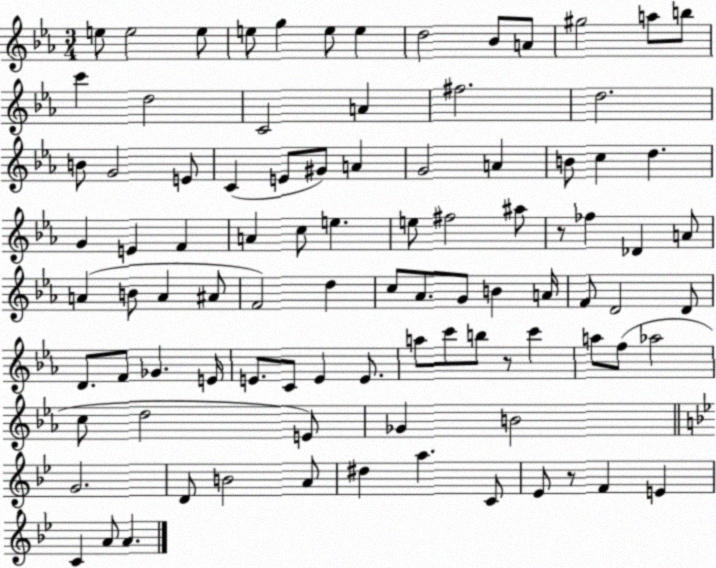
X:1
T:
M:3/4
L:1/8
K:Eb
=e =e4 =e | =e g2 =e =e2 | d4 B =A | ^g4 =a =b |
c'2 d4 | C4 =A2 | ^f6 | d6 |
=B G4 =E | (C2 =E ^G) =A2 | G4 =A2 | =B c2 d3 |
G2 =E2 F2 | =A2 c =e3 | =e ^f4 ^a | z _f2 _D2 =A |
(=A2 =B =A2 ^A | F4) d2 | c A3/2 G =B2 =A/2 | F D4 D |
D3/2 F _G3 =E/2 | =E3/2 C =E2 =E3/2 | =a c' =b z c'2 | =a (f _a4 |
c d4 =E) | _G2 =B4 ||
K:Bb
G6 | D =B4 A | ^d2 a3 C | E z F2 =E2 |
C2 A A3 |]